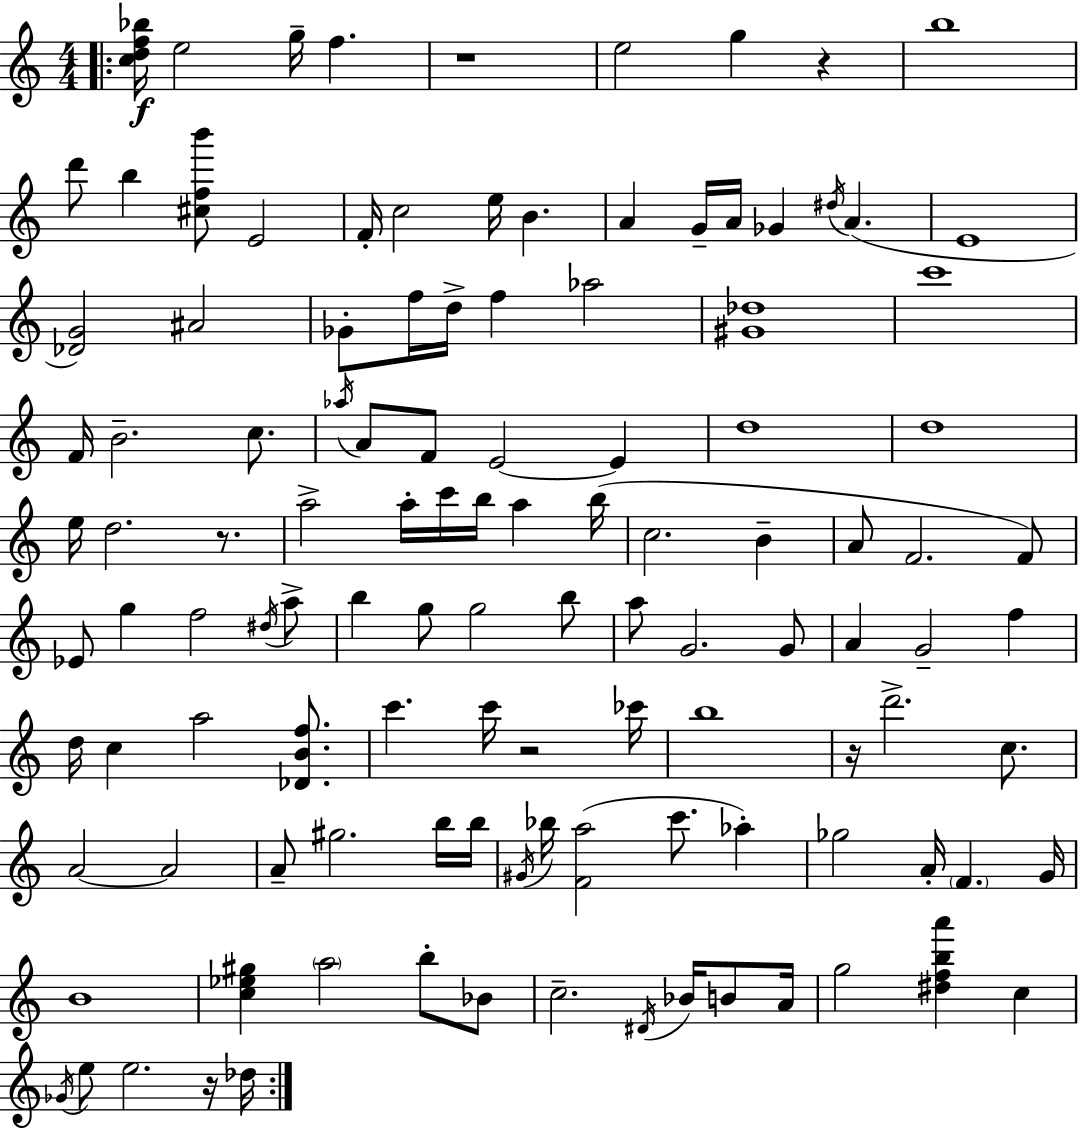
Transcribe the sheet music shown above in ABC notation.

X:1
T:
M:4/4
L:1/8
K:C
|: !f![cdf_b]/2 e4 !tenuto!g/2 f3 | z8 | e4 g2 z2 | b8 |
d' b2 [^cfb'] E4 | .F/2 c4 e/2 B3 | A2 !tenuto!G/2 A/2 _G2 {/^d/2} (A3 | E8 |
[_DG]4) ^A4 | ._G f/2 !accent!d/2 f2 _a4 | [^G_d]8 | c'8 |
F/2 !tenuto!B6 c3/2 | {/_a/2} =A F E4- E2 | d8 | d8 |
e/2 d6 z3/2 | !accent!a4 .a/2 c'/2 b/2 a2 (b/2 | c6 !tenuto!B2 | A F6 F) |
_E g2 f4 {/^d/2} !accent!a | b2 g g4 b | a G6 G | A2 !tenuto!G4 f2 |
d/2 c2 a4 [_DBf]3/2 | c'3 c'/2 z4 _c'/2 | b8 | z/2 !accent!d'6 c3/2 |
A4- A4 | !tenuto!A ^g6 b/2 b/2 | {/^G/2} _b/2 ([Fa]4 c'3/2 ._a2) | _g4 .A/2 F3 =G/2 |
B8 | [c_e^g]2 a4 .b _B | !tenuto!c6 {/^D/2} _B/2 =B A/2 | g4 [^dfba']2 c2 |
{/_G/2} e e6 z/2 _d/2 :|